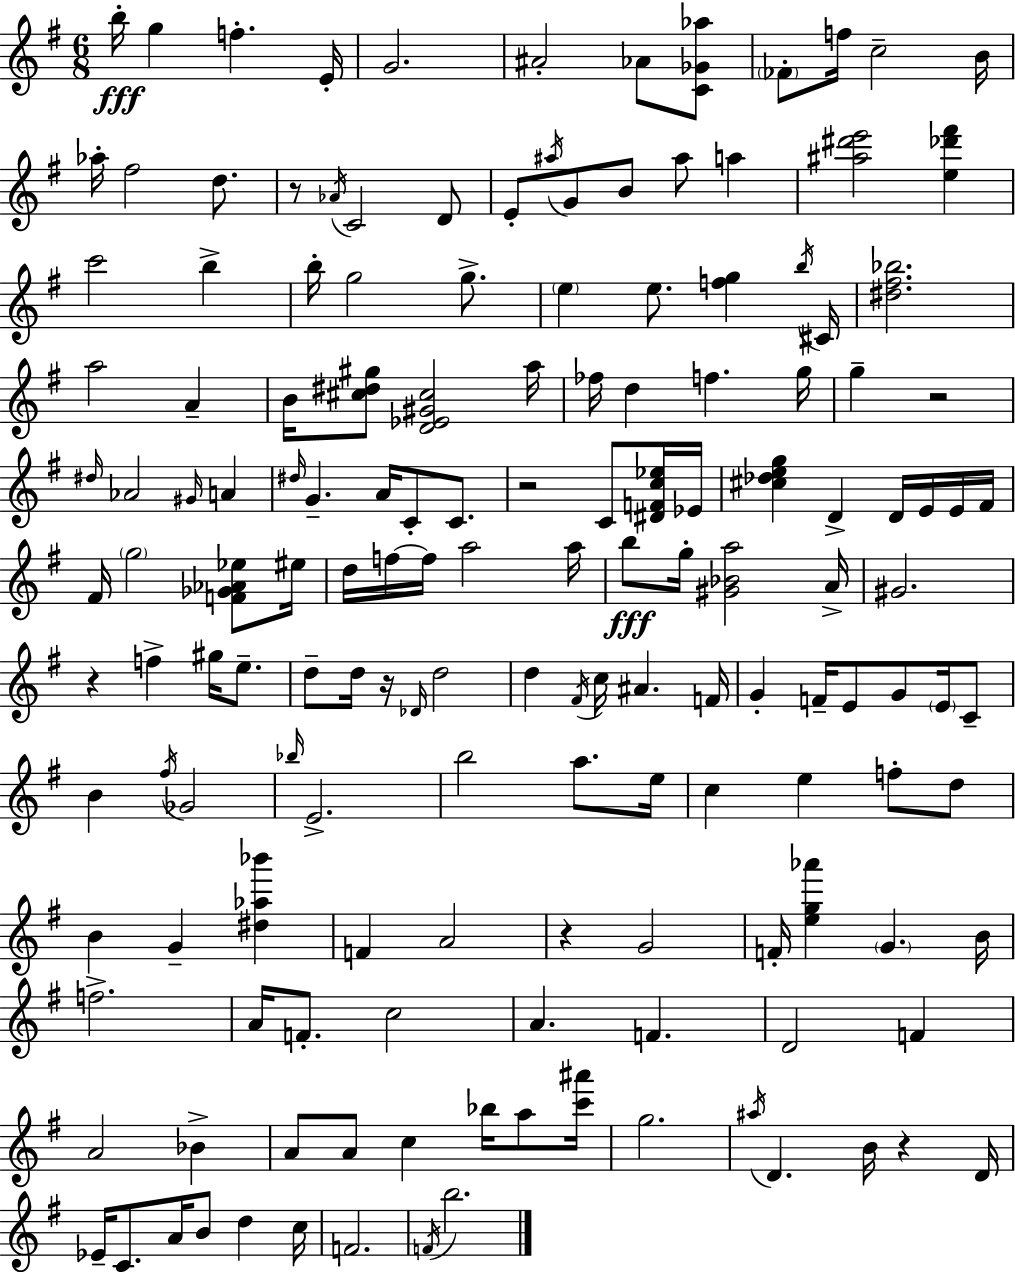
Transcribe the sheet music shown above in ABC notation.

X:1
T:
M:6/8
L:1/8
K:Em
!fff!.b/2 g2 .=f3 .E/2 | G6 | .^A4 _A [C_G_a] | ._F =f/2 !tenuto!c4 B/2 |
._a/2 f4 d3/2 | z {/_A/2} C4 D | .E {/^a/2} G B ^a =a2 | [^a^d'e']4 [e_d'f']2 |
c'4 !accent!b2 | .b/2 g4 !accent!g3/2 | e2 e3/2 [=fg]2 {/b/2} ^C/2 | [^df_b]6 |
a4 !tenuto!A2 | B/2 [^c^d^g] [=D_E^G^c]4 a/2 | _f/2 d2 =f3 g/2 | !tenuto!g2 z4 |
{^d/2} _A4 {^G/2} =A2 | {^d/2} !tenuto!G3 A/2 .C C3/2 | z4 C [^D=Fc_e]/2 _E/2 | [^c_deg]2 !accent!=D2 =D/2 E/2 E/2 F/2 |
F/2 g4 [=F_G_A_e] ^e/2 | d/2 =f/2- =f/2 a4 a/2 | !fff!b .g/2 [^G_Ba]4 !accent!A/2 | ^G6 |
z2 !accent!=f2 ^g/2 !tenuto!e3/2 | !tenuto!d d/2 z/2 {_D/2} =d4 | d2 {/F/2} c/2 ^A3 =F/2 | .G2 !tenuto!=F/2 E G E/2 !tenuto!C |
B2 {/f/2} _G4 | {_b/2} !accent!E6 | b4 a3/2 e/2 | c2 e2 .=f d |
B2 !tenuto!G2 [^d_a_b']2 | =F2 A4 | z2 G4 | .=F/2 [eg_a']2 G3 B/2 |
!accent!=f6 | A/2 .=F3/2 c4 | A3 =F3 | D4 =F2 |
A4 !accent!_B2 | A A c2 _b/2 a [c'^a']/2 | g6 | {/^a/2} D3 B/2 z2 D/2 |
!tenuto!_E/2 C3/2 A/2 B d2 c/2 | =F6 | {/=F/2} b6 |]